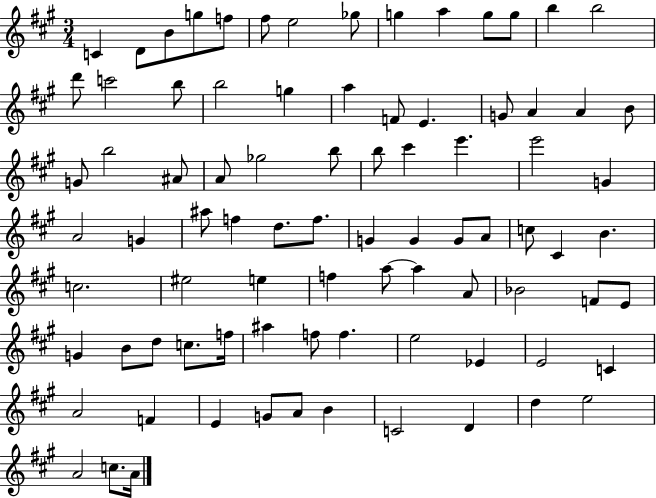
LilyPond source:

{
  \clef treble
  \numericTimeSignature
  \time 3/4
  \key a \major
  c'4 d'8 b'8 g''8 f''8 | fis''8 e''2 ges''8 | g''4 a''4 g''8 g''8 | b''4 b''2 | \break d'''8 c'''2 b''8 | b''2 g''4 | a''4 f'8 e'4. | g'8 a'4 a'4 b'8 | \break g'8 b''2 ais'8 | a'8 ges''2 b''8 | b''8 cis'''4 e'''4. | e'''2 g'4 | \break a'2 g'4 | ais''8 f''4 d''8. f''8. | g'4 g'4 g'8 a'8 | c''8 cis'4 b'4. | \break c''2. | eis''2 e''4 | f''4 a''8~ a''4 a'8 | bes'2 f'8 e'8 | \break g'4 b'8 d''8 c''8. f''16 | ais''4 f''8 f''4. | e''2 ees'4 | e'2 c'4 | \break a'2 f'4 | e'4 g'8 a'8 b'4 | c'2 d'4 | d''4 e''2 | \break a'2 c''8. a'16 | \bar "|."
}